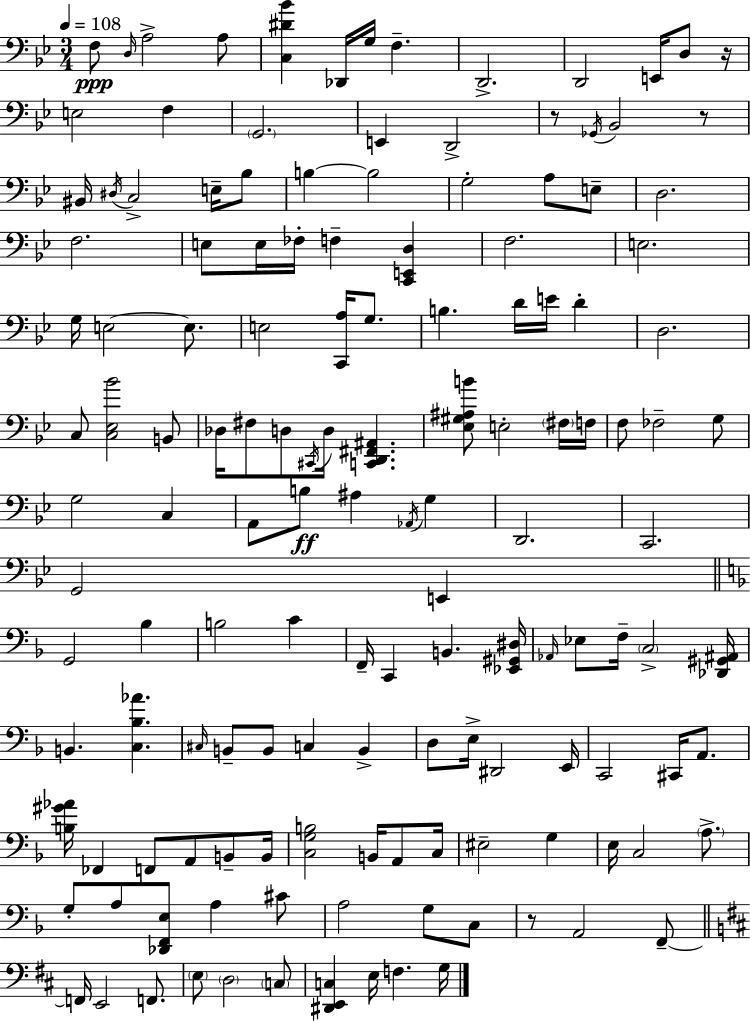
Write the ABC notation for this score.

X:1
T:
M:3/4
L:1/8
Q:1/4=108
K:Gm clef=bass
!ppp!F, {D,/2} !accent!A,4 A, | [C,^DB]2 _D,,/2 G,/2 !tenuto!F,3 | !accent!D,,6 | D,,4 =E,,/2 D, z/2 |
=E,4 F,2 | G,,6 | =E,,2 !accent!D,,4 | z {/_G,,/2} B,,4 z |
^B,,/2 {/^D,/2} !accent!C,4 !tenuto!=E,/2 _B, | =B,2- =B,4 | .G,4 A, !tenuto!=E, | D,6 |
F,6 | =E, =E,/2 ._F,/2 !tenuto!=F,2 [C,,=E,,D,]2 | F,6 | =E,6 |
G,/2 =E,4- =E,3/2 | =E,4 [C,,A,]/2 G,3/2 | =B,3 D/2 =E/2 .D2 | D,6 |
C, [C,E,B]4 =B,, | _D,/2 ^F, =D, {/^C,,/2} =D,/2 [=C,,=D,,^F,,^A,,]3 | [E,^G,^A,=B] .=E,4 ^F,/2 =F,/2 | F, !tenuto!_F,4 G, |
G,4 C,2 | A,, !ff!=B, ^A,2 {/_A,,/2} G,2 | D,,6 | C,,6 |
G,,4 =E,,2 ||
K:F clef=bass
G,,4 B,2 | =B,4 C2 | !tenuto!F,,/2 C,,2 =B,,3 [_E,,^G,,^D,]/2 | {_A,,/2} _E, !tenuto!F,/2 !accent!C,4 [_D,,^G,,^A,,]/2 |
=B,,3 [C,_B,_A]3 | {^C,/2} !tenuto!=B,, =B,, =C,2 !accent!=B,,2 | D, !accent!E,/2 ^D,,4 E,,/2 | C,,4 ^C,,/2 A,,3/2 |
[=B,^G_A]/2 _F,,2 =F,, =A,, !tenuto!=B,, =B,,/2 | [C,G,=B,]4 =B,,/2 A,, C,/2 | !tenuto!^E,4 G,2 | E,/2 C,4 !accent!A,3/2 |
.G, A, [_D,,F,,E,] A,2 ^C | A,4 G, C, | z A,,4 !tenuto!F,,- ||
K:D clef=bass
=F,,/2 E,,4 =F,,3/2 | E, D,4 =C, | [^D,,E,,=C,]2 E,/2 =F,3 G,/2 |]